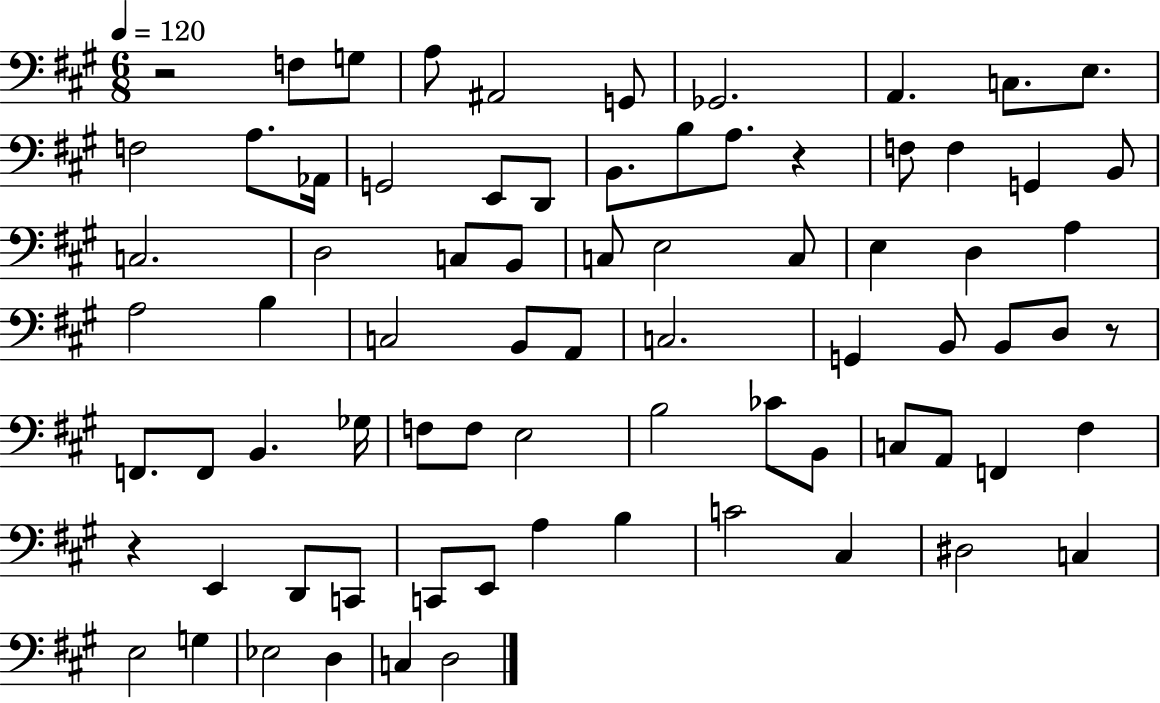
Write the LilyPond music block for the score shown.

{
  \clef bass
  \numericTimeSignature
  \time 6/8
  \key a \major
  \tempo 4 = 120
  r2 f8 g8 | a8 ais,2 g,8 | ges,2. | a,4. c8. e8. | \break f2 a8. aes,16 | g,2 e,8 d,8 | b,8. b8 a8. r4 | f8 f4 g,4 b,8 | \break c2. | d2 c8 b,8 | c8 e2 c8 | e4 d4 a4 | \break a2 b4 | c2 b,8 a,8 | c2. | g,4 b,8 b,8 d8 r8 | \break f,8. f,8 b,4. ges16 | f8 f8 e2 | b2 ces'8 b,8 | c8 a,8 f,4 fis4 | \break r4 e,4 d,8 c,8 | c,8 e,8 a4 b4 | c'2 cis4 | dis2 c4 | \break e2 g4 | ees2 d4 | c4 d2 | \bar "|."
}